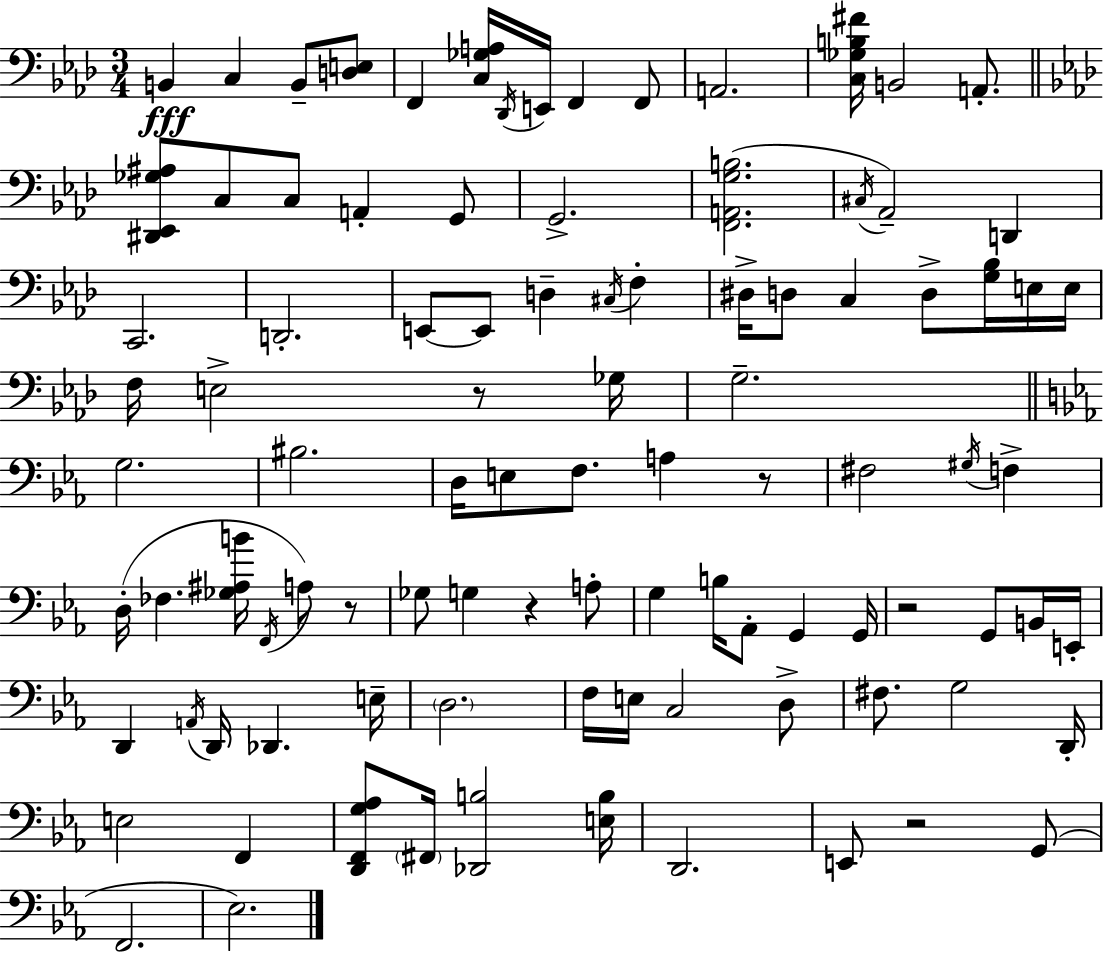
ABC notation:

X:1
T:
M:3/4
L:1/8
K:Ab clef=bass
!fff!=B,,2 C,2 !tenuto!=B,, [=D,=E,] | F,,2 [C,_G,=A,]/2 {/D,,/2} =E,,/2 F,,2 F,, | =A,,6 | [C,_G,=B,^F]/2 =B,,4 .=A,,3/2 ||
K:Fm clef=bass
[^D,,E,,_G,^A,] C, C, .=A,,2 =G,, | !accent!G,,6 | ([F,,=A,,G,=B,]6 | {/^C,/2} !tenuto!A,,4) =D,,2 |
C,,6 | .=D,,6 | =E,,- =E,, !tenuto!=D,2 {/^C,/2} .F,2 | !accent!^D,/2 =D, C,2 !accent!=D, [G,B,]/2 =E,/2 =E,/2 |
F,/2 !accent!=E,4 z _G,/2 | !tenuto!G,6 ||
K:Eb clef=bass
G,6 | ^B,6 | D,/2 =E, F,3/2 =A,2 z | ^F,4 {/^G,/2} !accent!=F,2 |
(.D,/2 _F,3 [_G,^A,=B]/2 {/=F,,/2} =A,) z | _G, =G,2 z2 .=A, | G,2 =B,/2 .A,, G,,2 G,,/2 | z4 G,, =B,,/2 .=E,,/2 |
D,,2 {/=A,,/2} D,,/2 _D,,3 !tenuto!=E,/2 | D,6 | F,/2 =E,/2 C,4 !accent!D, | ^F,3/2 G,4 .D,,/2 |
=E,4 F,,2 | [D,,F,,G,A,] ^F,,/2 [_D,,=B,]4 [=E,=B,]/2 | D,,6 | =E,, z4 (G,, |
F,,6 | E,6) |]